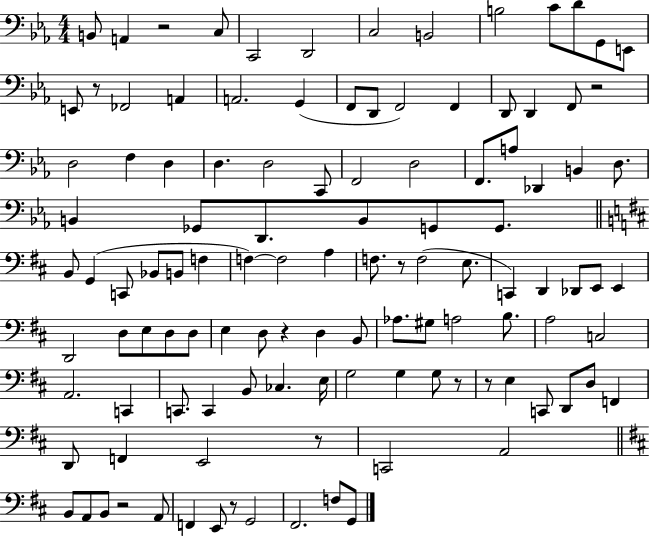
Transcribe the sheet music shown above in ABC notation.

X:1
T:
M:4/4
L:1/8
K:Eb clef=bass
=B,, =A,,2 z4 C, | C,,4 D,,4 | C,4 =B,,4 | =B,4 C D G,, =E,, |
=E,, z _F,,4 =A,,2 | =A,,6 (G,,2 | F,, D,, F,,4) F,,2 | D,, D,,2 F,, z4 |
D,4 F,2 D,2 | D,3 D,4 C,, | F,,4 D,4 | F,,3/2 =A, _D,,2 =B,,2 =D,3/2 |
=B,,2 _G,, D,,3/2 =B,, =G,, =G,,3/2 ||
K:Bm clef=bass
B,, (G,,2 =C,, _B,, =B,, =F,2 | =F,2-) =F,4 A,2 | =F,3/2 z (=F,4 E,3/2 | =C,,2) D,,2 _D,, E,, E,,2 |
D,,4 D, E, D, D, | E,2 D, z2 D,2 B,, | _A,3/2 ^G, =A,4 B,3/2 | A,4 =C,4 |
A,,6 =C,,2 | =C,,3/2 =C,,2 B,, _C,3 E,/2 | G,4 G,2 G, z | z E,2 =C,, D,, D, =F,,2 |
D,, =F,,2 E,,4 z | =C,,4 A,,4 ||
K:Bm clef=bass
B,, A,, B,, z4 A,, | =F,,2 E,, z G,,4 | F,,6 =F, G,, |]